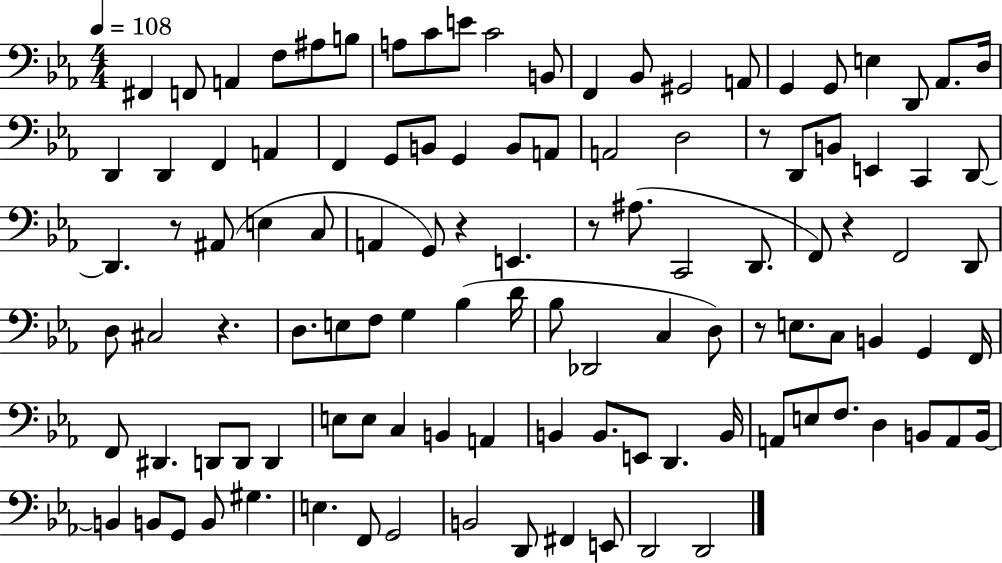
{
  \clef bass
  \numericTimeSignature
  \time 4/4
  \key ees \major
  \tempo 4 = 108
  fis,4 f,8 a,4 f8 ais8 b8 | a8 c'8 e'8 c'2 b,8 | f,4 bes,8 gis,2 a,8 | g,4 g,8 e4 d,8 aes,8. d16 | \break d,4 d,4 f,4 a,4 | f,4 g,8 b,8 g,4 b,8 a,8 | a,2 d2 | r8 d,8 b,8 e,4 c,4 d,8~ | \break d,4. r8 ais,8( e4 c8 | a,4 g,8) r4 e,4. | r8 ais8.( c,2 d,8. | f,8) r4 f,2 d,8 | \break d8 cis2 r4. | d8. e8 f8 g4 bes4( d'16 | bes8 des,2 c4 d8) | r8 e8. c8 b,4 g,4 f,16 | \break f,8 dis,4. d,8 d,8 d,4 | e8 e8 c4 b,4 a,4 | b,4 b,8. e,8 d,4. b,16 | a,8 e8 f8. d4 b,8 a,8 b,16~ | \break b,4 b,8 g,8 b,8 gis4. | e4. f,8 g,2 | b,2 d,8 fis,4 e,8 | d,2 d,2 | \break \bar "|."
}